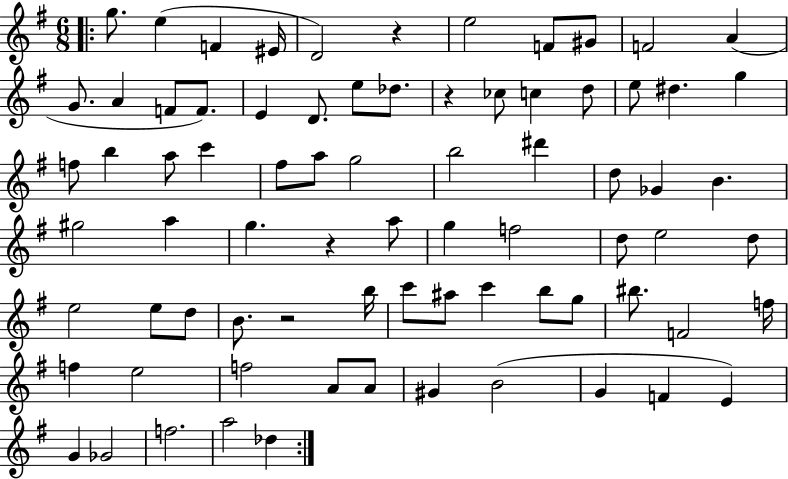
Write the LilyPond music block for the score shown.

{
  \clef treble
  \numericTimeSignature
  \time 6/8
  \key g \major
  \repeat volta 2 { \bar ".|:" g''8. e''4( f'4 eis'16 | d'2) r4 | e''2 f'8 gis'8 | f'2 a'4( | \break g'8. a'4 f'8 f'8.) | e'4 d'8. e''8 des''8. | r4 ces''8 c''4 d''8 | e''8 dis''4. g''4 | \break f''8 b''4 a''8 c'''4 | fis''8 a''8 g''2 | b''2 dis'''4 | d''8 ges'4 b'4. | \break gis''2 a''4 | g''4. r4 a''8 | g''4 f''2 | d''8 e''2 d''8 | \break e''2 e''8 d''8 | b'8. r2 b''16 | c'''8 ais''8 c'''4 b''8 g''8 | bis''8. f'2 f''16 | \break f''4 e''2 | f''2 a'8 a'8 | gis'4 b'2( | g'4 f'4 e'4) | \break g'4 ges'2 | f''2. | a''2 des''4 | }
}